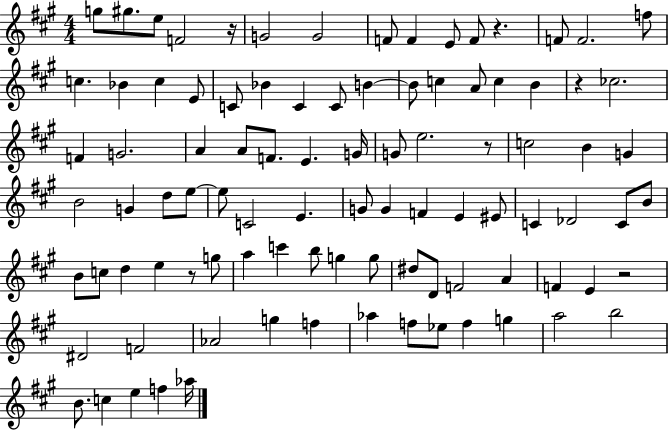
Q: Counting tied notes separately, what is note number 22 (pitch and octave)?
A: B4